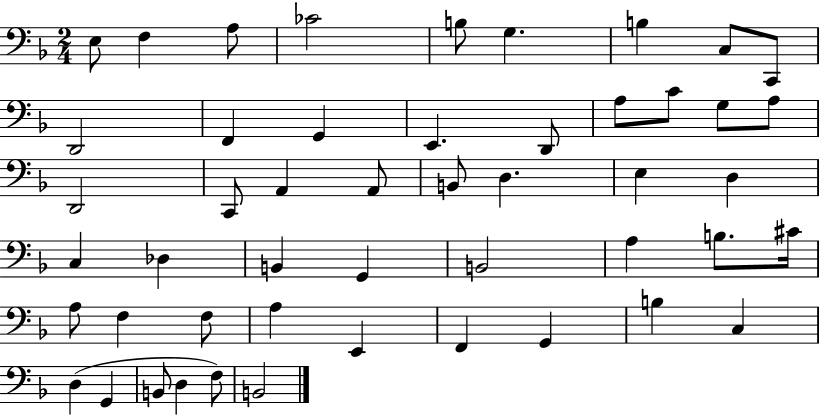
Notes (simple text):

E3/e F3/q A3/e Cb4/h B3/e G3/q. B3/q C3/e C2/e D2/h F2/q G2/q E2/q. D2/e A3/e C4/e G3/e A3/e D2/h C2/e A2/q A2/e B2/e D3/q. E3/q D3/q C3/q Db3/q B2/q G2/q B2/h A3/q B3/e. C#4/s A3/e F3/q F3/e A3/q E2/q F2/q G2/q B3/q C3/q D3/q G2/q B2/e D3/q F3/e B2/h